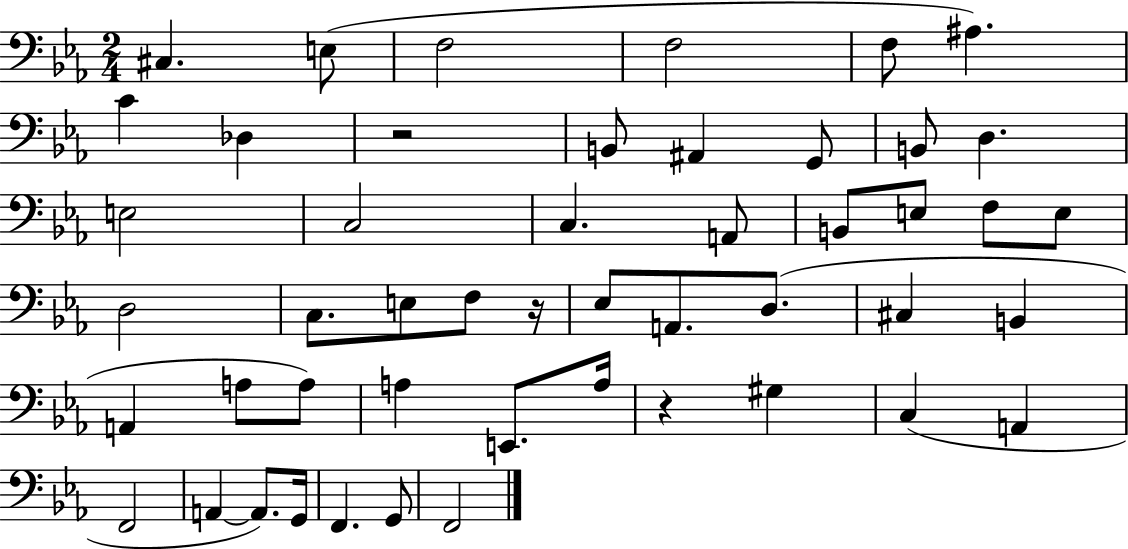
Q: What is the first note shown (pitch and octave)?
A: C#3